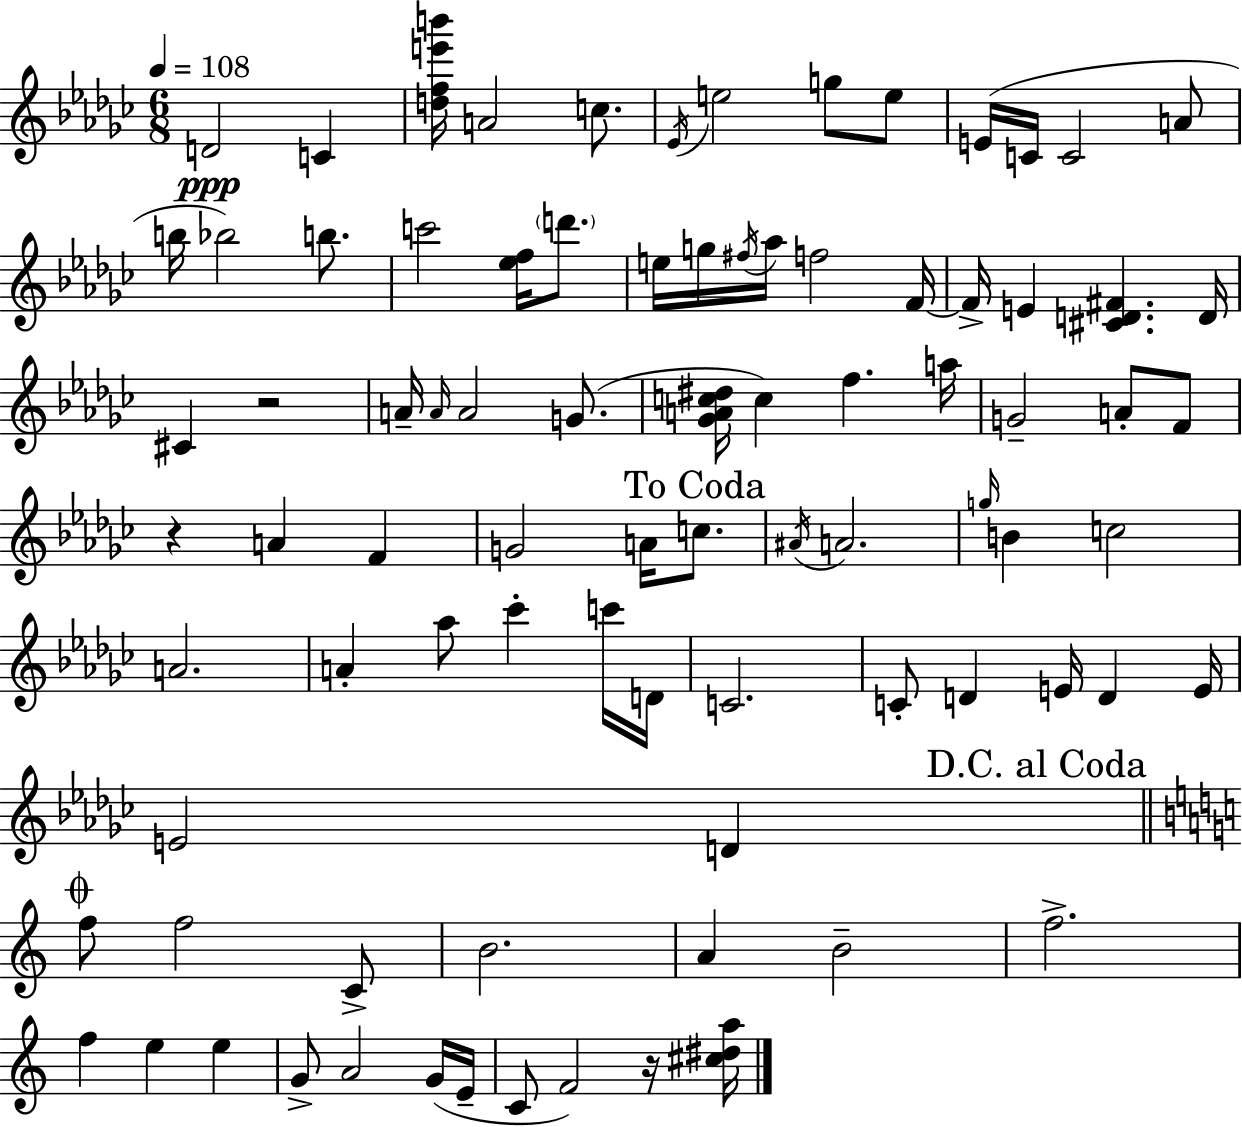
X:1
T:
M:6/8
L:1/8
Q:1/4=108
K:Ebm
!ppp!=D4 =C2 | [=df=e'=b']/2 =A4 =c3/2 | {/E/2} =e4 =g =e | (=E/2 =C/2 =C4 =A |
=b/2 _b4) =b3/2 | =c'4 [ef]/2 =d'3/2 | =e/2 =g/2 {/^f/2} a/2 =f4 =F/2- | !accent!F/2 =E2 [^C=D^F]3 =D/2 |
^C2 z4 | !tenuto!=A/2 {=A/2} =A4 (=G3/2 | [G=A=c^d]/2 =c2) f3 =a/2 | !tenuto!=G4 .=A F |
z2 =A2 F2 | =G4 =A/2 =c3/2 "^To Coda"| {/^A/2} =A6 | {=g/2} =B2 =c4 |
=A6 | .=A2 _a .c'2 =c'/2 =D/2 | =C6 | .=C =D2 =E/2 =D2 =E/2 |
=E4 =D2 "^D.C. al Coda"||
K:C
!coda!f f4 !accent!C | B6 | A2 !tenuto!B4 | !accent!f6 |
f2 e2 e2 | !accent!G A4 (G/2 !tenuto!E/2 | C F4) z/2 [^c^da]/2 |]